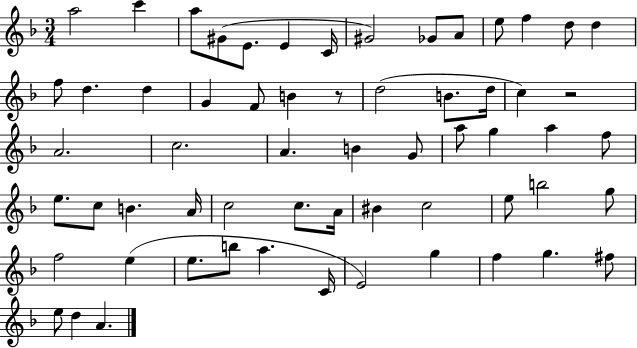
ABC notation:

X:1
T:
M:3/4
L:1/8
K:F
a4 c'2 | a (^G E3/2 E2 C/2 | ^G4) _G A | e f2 d d2 |
f d3 d2 | G2 F =B2 z | (d4 =B3/2 d/2 | c2) z4 |
A6 | c6 | A3 =B2 G | a g2 a2 f |
e3/2 c =B3 A/2 | c4 c3/2 A/2 | ^B2 c4 | e =b4 g |
f4 (e2 | e3/2 =b a3 C/2 | E4) g2 | f2 g3 ^f |
e d2 A3 |]